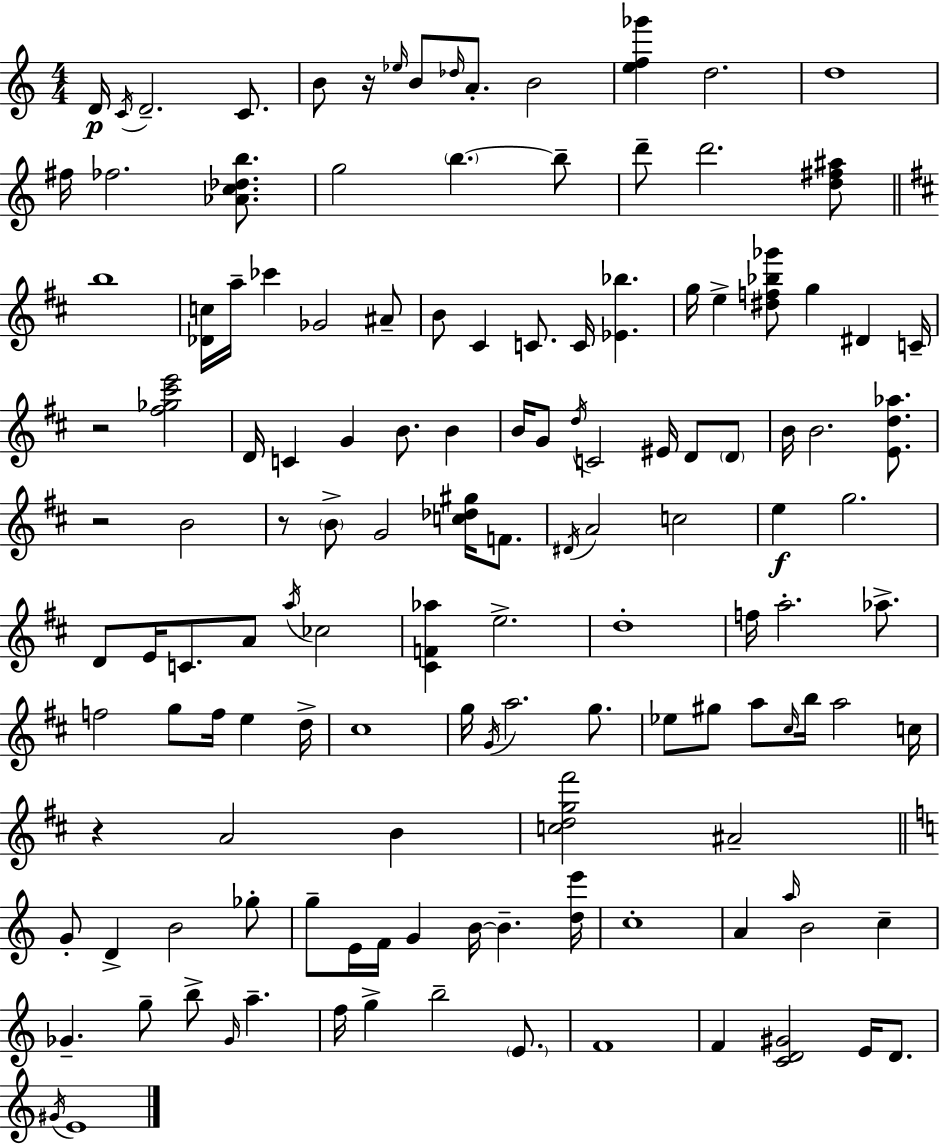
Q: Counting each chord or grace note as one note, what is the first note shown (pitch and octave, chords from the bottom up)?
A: D4